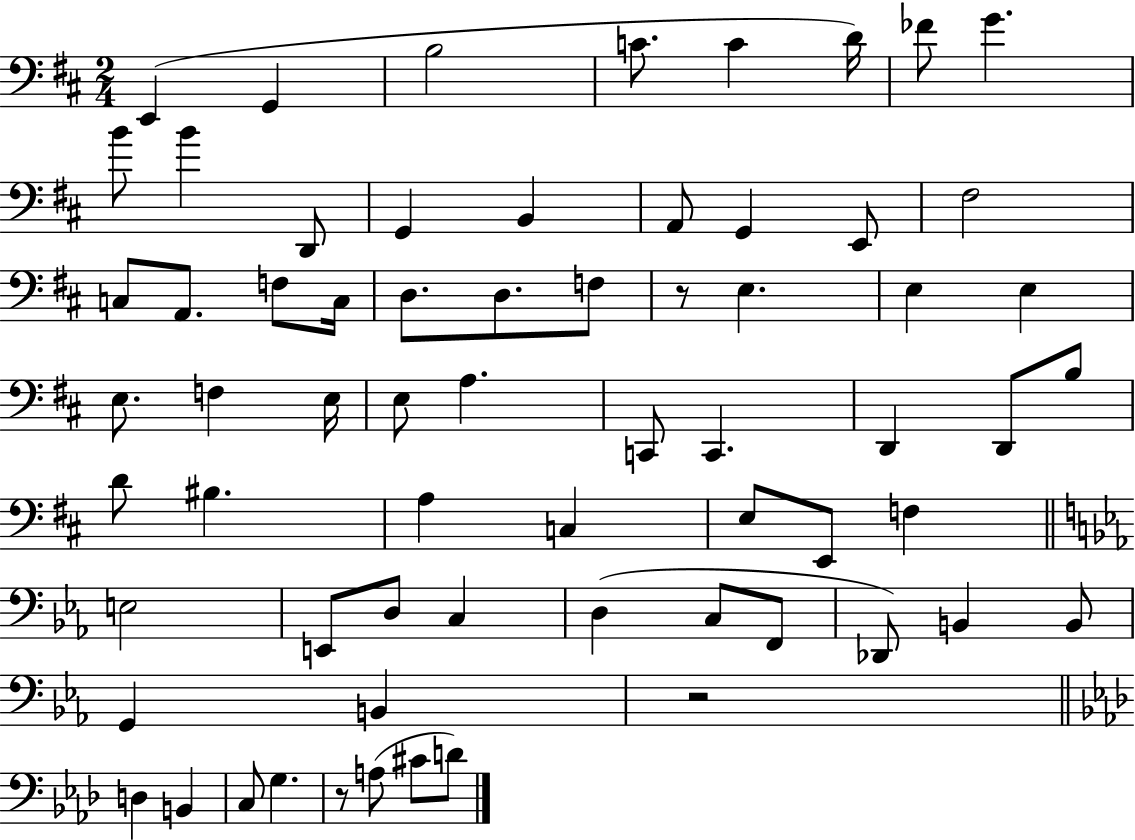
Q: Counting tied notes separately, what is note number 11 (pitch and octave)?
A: D2